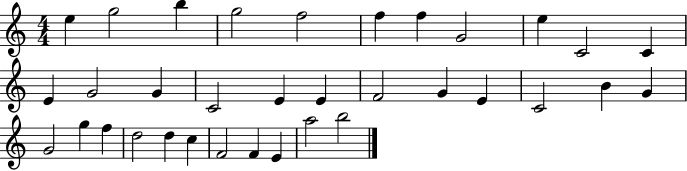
{
  \clef treble
  \numericTimeSignature
  \time 4/4
  \key c \major
  e''4 g''2 b''4 | g''2 f''2 | f''4 f''4 g'2 | e''4 c'2 c'4 | \break e'4 g'2 g'4 | c'2 e'4 e'4 | f'2 g'4 e'4 | c'2 b'4 g'4 | \break g'2 g''4 f''4 | d''2 d''4 c''4 | f'2 f'4 e'4 | a''2 b''2 | \break \bar "|."
}